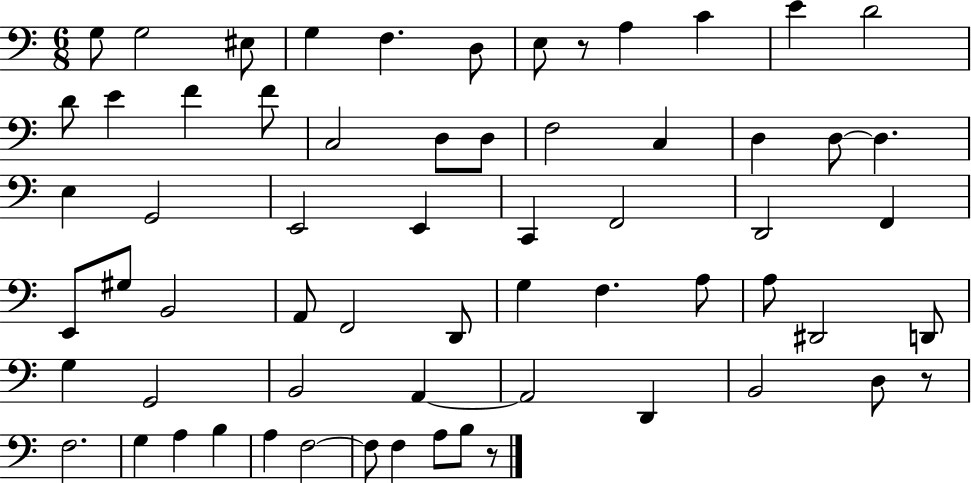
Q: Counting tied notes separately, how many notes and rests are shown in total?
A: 64